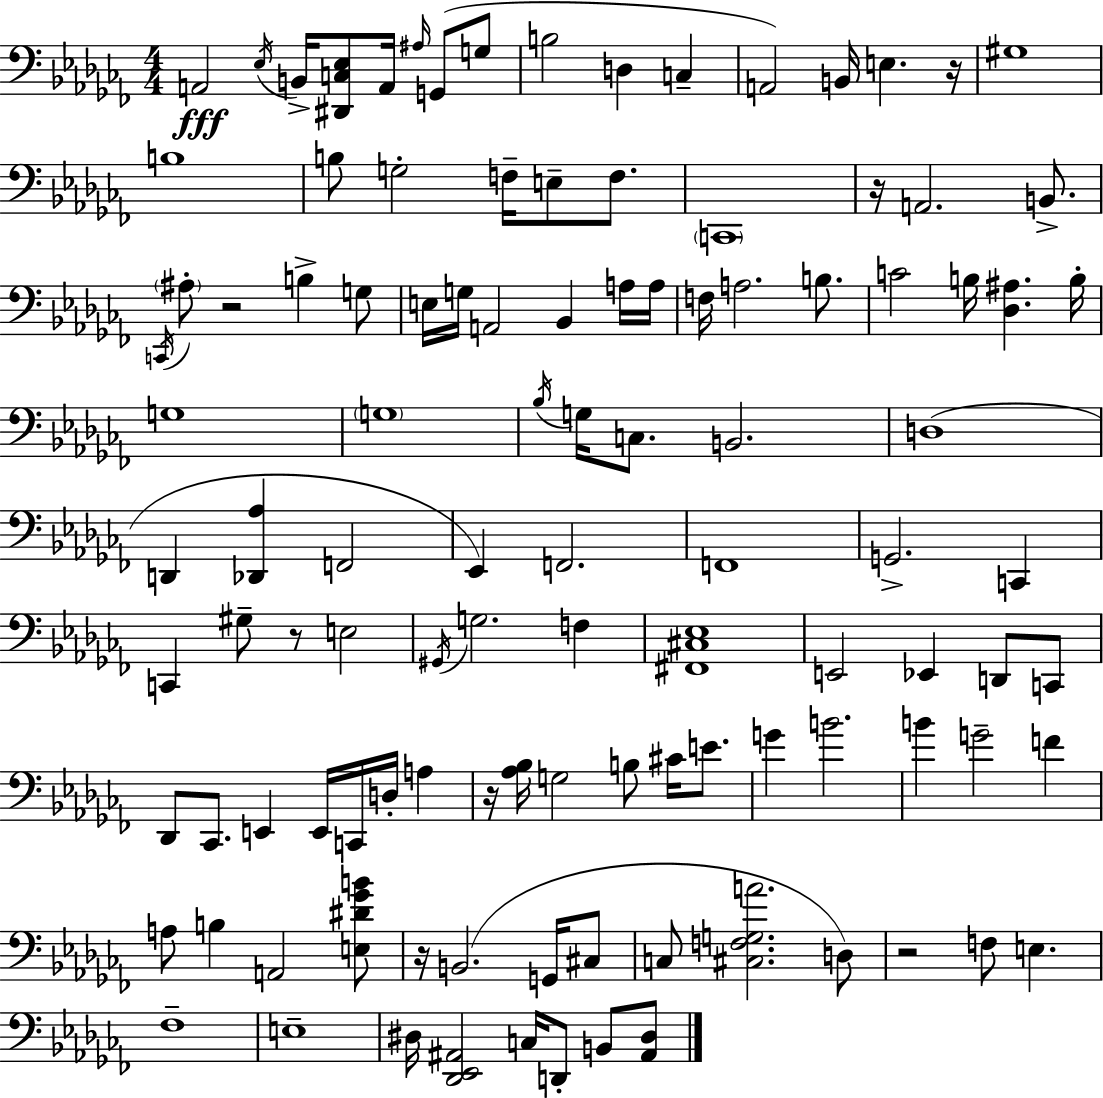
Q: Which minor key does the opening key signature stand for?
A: Ab minor